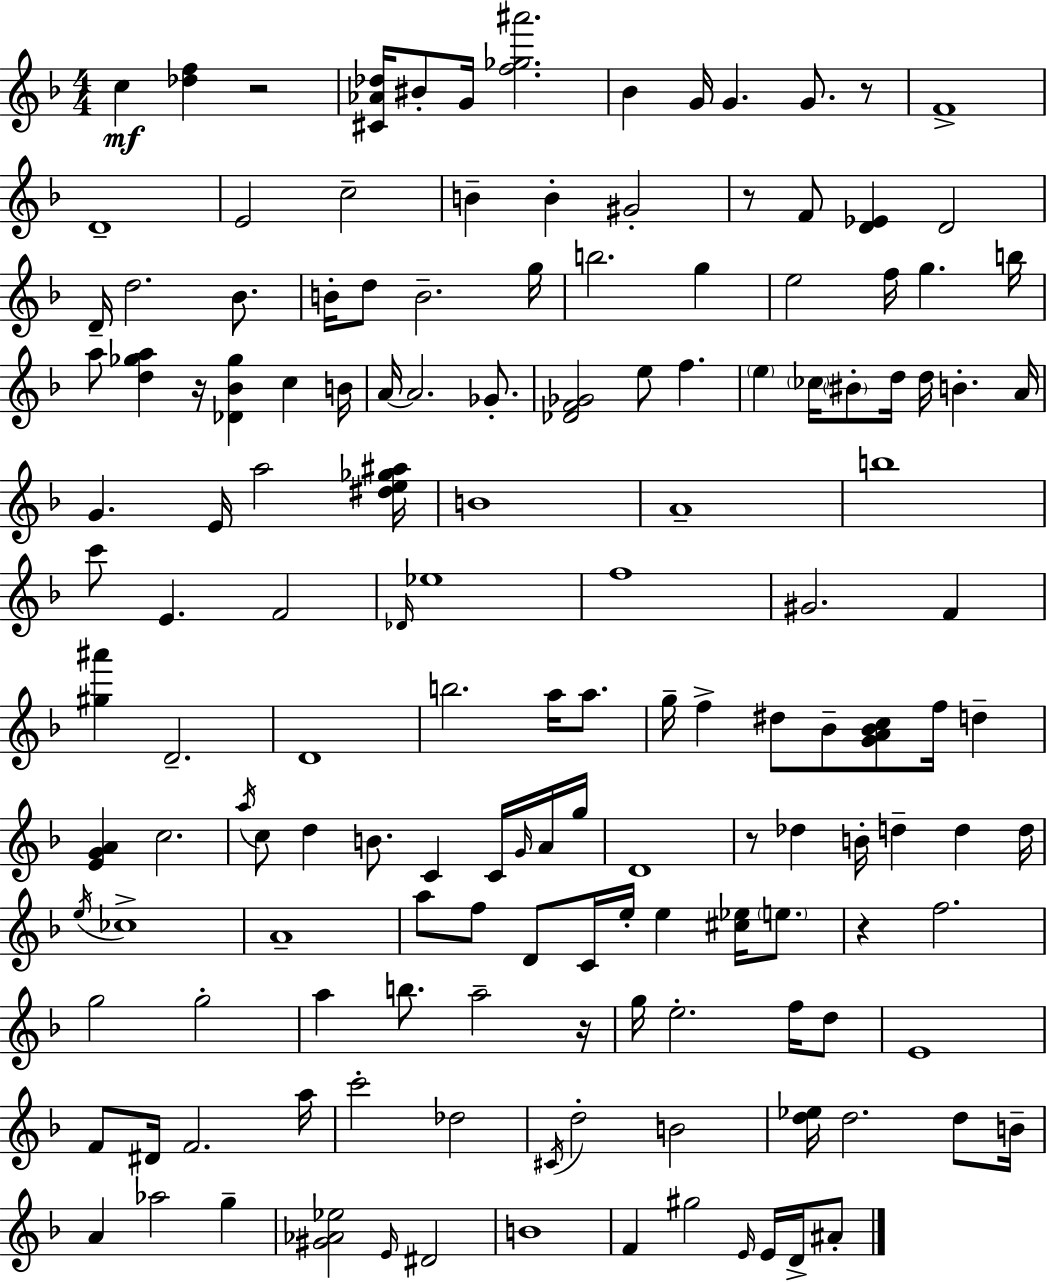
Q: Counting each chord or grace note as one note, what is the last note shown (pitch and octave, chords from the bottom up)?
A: A#4